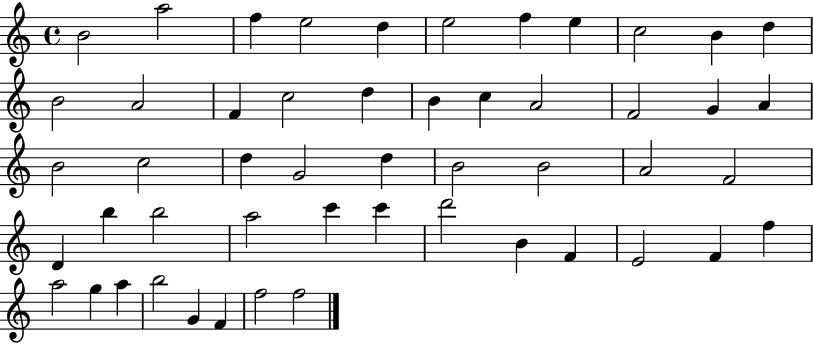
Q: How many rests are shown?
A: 0